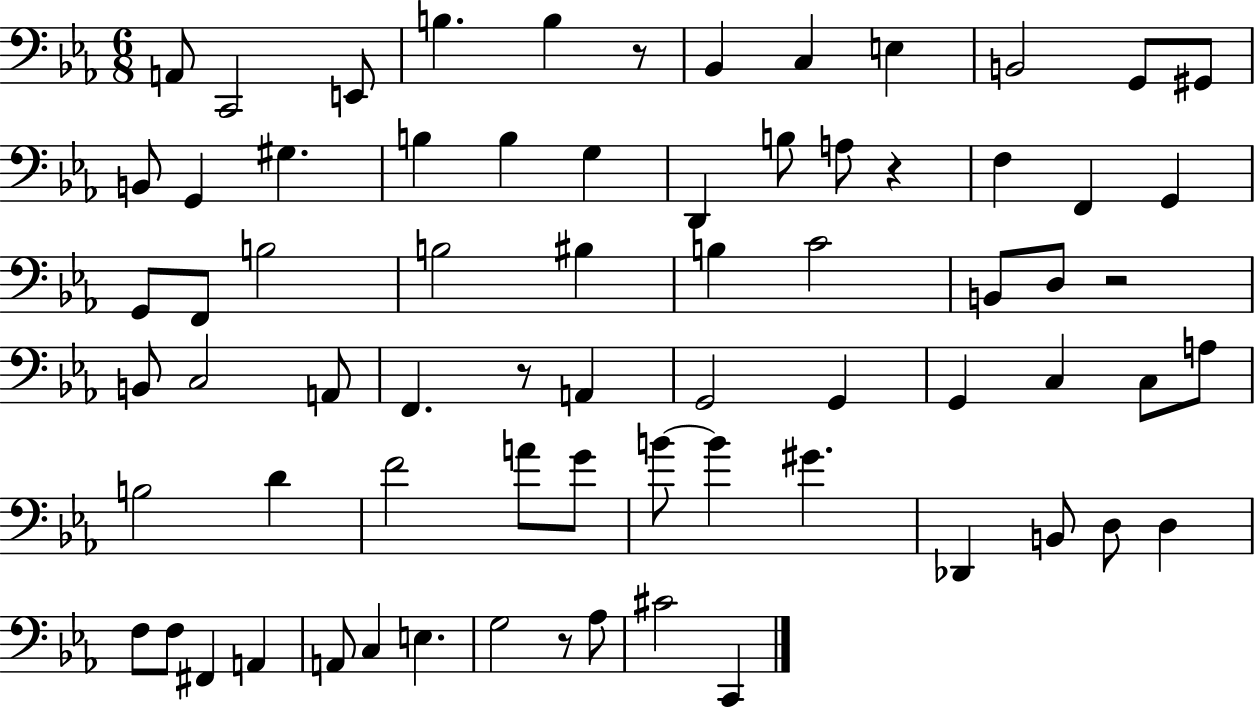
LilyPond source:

{
  \clef bass
  \numericTimeSignature
  \time 6/8
  \key ees \major
  a,8 c,2 e,8 | b4. b4 r8 | bes,4 c4 e4 | b,2 g,8 gis,8 | \break b,8 g,4 gis4. | b4 b4 g4 | d,4 b8 a8 r4 | f4 f,4 g,4 | \break g,8 f,8 b2 | b2 bis4 | b4 c'2 | b,8 d8 r2 | \break b,8 c2 a,8 | f,4. r8 a,4 | g,2 g,4 | g,4 c4 c8 a8 | \break b2 d'4 | f'2 a'8 g'8 | b'8~ b'4 gis'4. | des,4 b,8 d8 d4 | \break f8 f8 fis,4 a,4 | a,8 c4 e4. | g2 r8 aes8 | cis'2 c,4 | \break \bar "|."
}